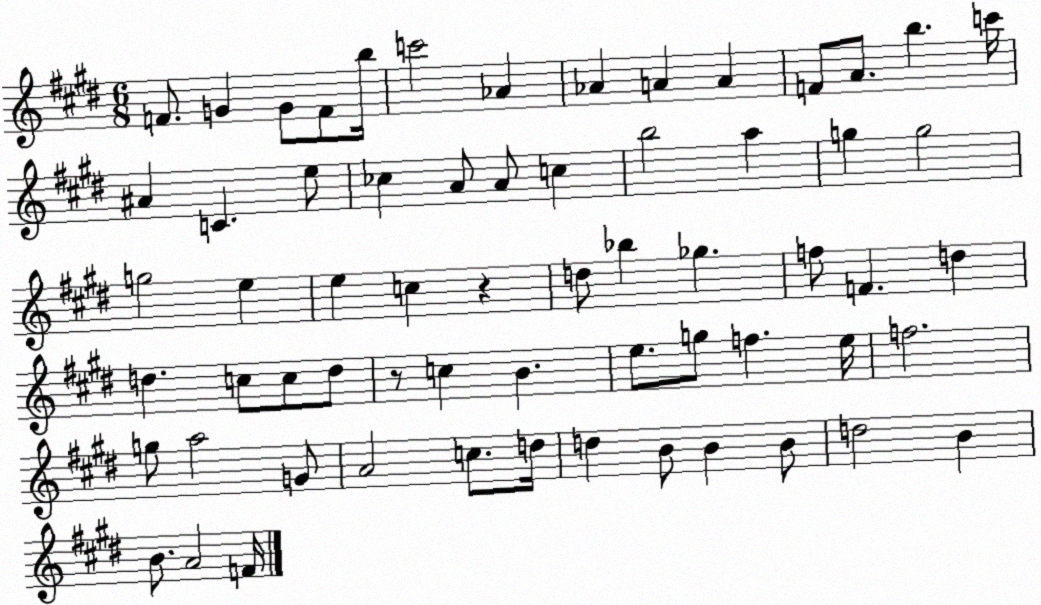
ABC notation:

X:1
T:
M:6/8
L:1/8
K:E
=F3/2 =G2 =G =F b/2 | =c'4 _A2 | _A2 =A2 =A2 | =F A3/2 b3 =c'/2 |
^A2 =C3 e | _c2 A A =c2 | b4 a2 | =g2 =g4 |
=g4 e2 | e2 =c2 z2 | =d _b2 _g3 | =f =F3 =d2 |
=d3 =c =c =d | z =c2 B3 | e3/2 =g =f3 e/2 | =f6 |
=g a4 =G | A4 =c3/2 =d/2 | =d2 B B2 B | =d4 B2 |
B3/2 A4 =F/2 |]